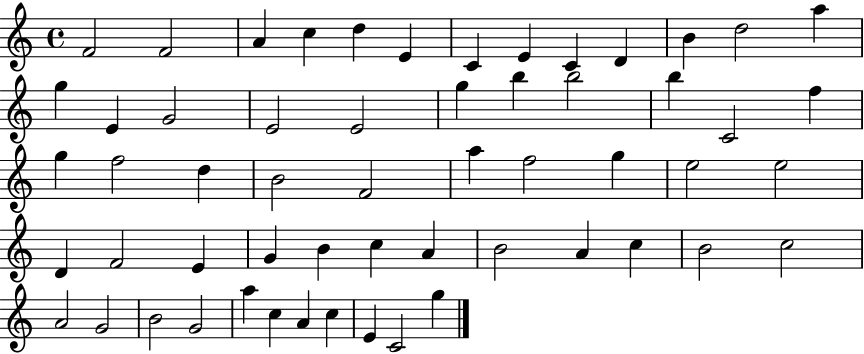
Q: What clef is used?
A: treble